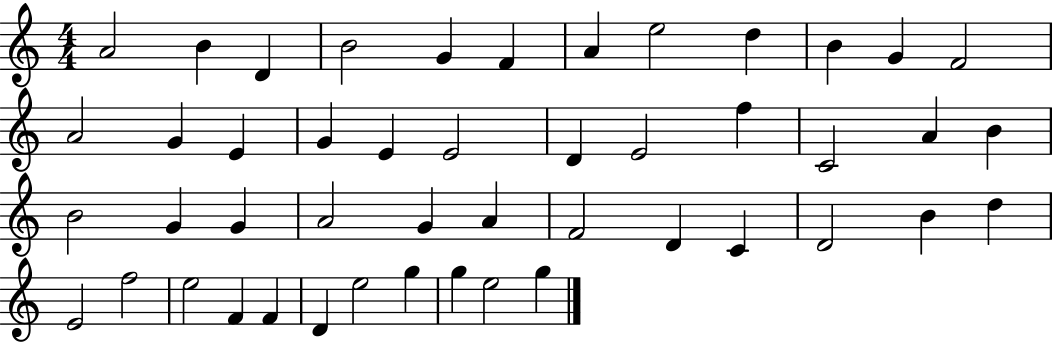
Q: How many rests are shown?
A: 0